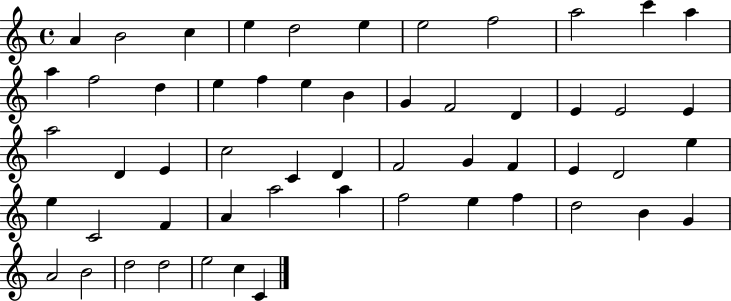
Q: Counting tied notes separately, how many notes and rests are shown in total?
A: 55